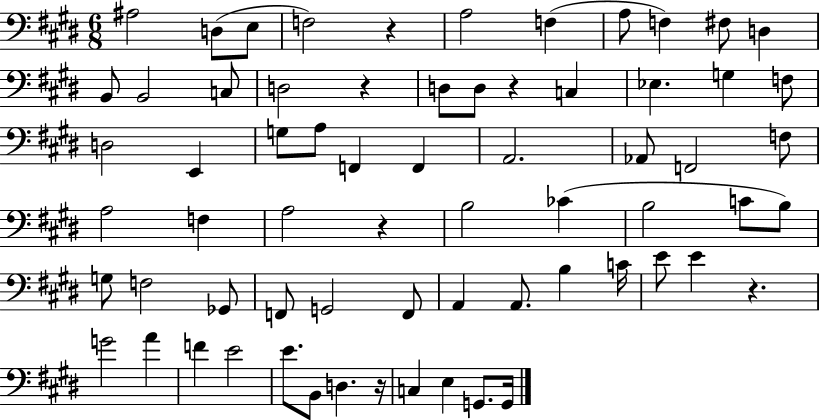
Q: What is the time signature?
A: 6/8